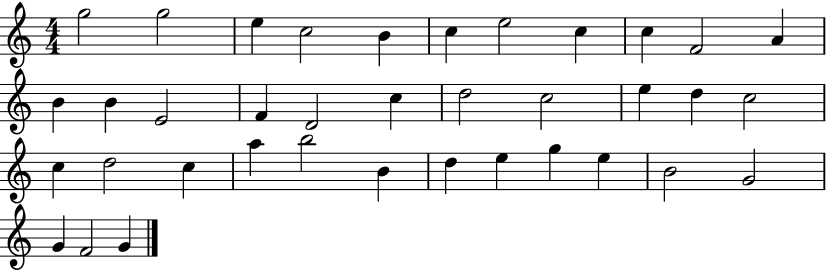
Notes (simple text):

G5/h G5/h E5/q C5/h B4/q C5/q E5/h C5/q C5/q F4/h A4/q B4/q B4/q E4/h F4/q D4/h C5/q D5/h C5/h E5/q D5/q C5/h C5/q D5/h C5/q A5/q B5/h B4/q D5/q E5/q G5/q E5/q B4/h G4/h G4/q F4/h G4/q